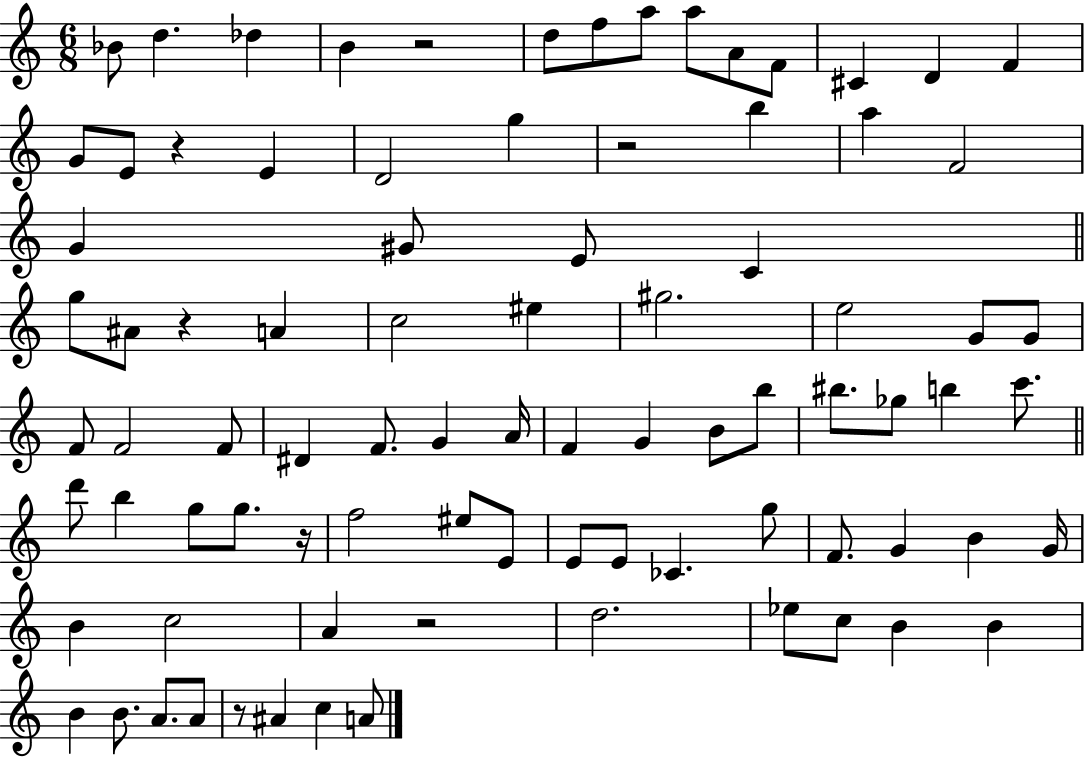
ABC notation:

X:1
T:
M:6/8
L:1/8
K:C
_B d3 _d2 | B2 z4 | d f a a A F | ^C2 D2 F2 |
G E z2 E2 | D4 g2 | z4 b2 | a2 F4 |
G2 ^G E C2 ||
K:Am
g ^A z2 =A2 | c4 ^e2 | ^g6 | e4 G G |
F F4 F | ^D2 F3/2 G2 A/2 | F2 G2 B b | ^b3/2 _g =b2 c'3/2 ||
K:Am
d' b2 g g3/2 z/2 | f4 ^e =E | E E _C3 g | F3/2 G2 B2 G/2 |
B2 c4 | A2 z4 | d6 | _e c B2 B2 |
B2 B3/2 A3/2 A | z ^A2 c2 =A |]